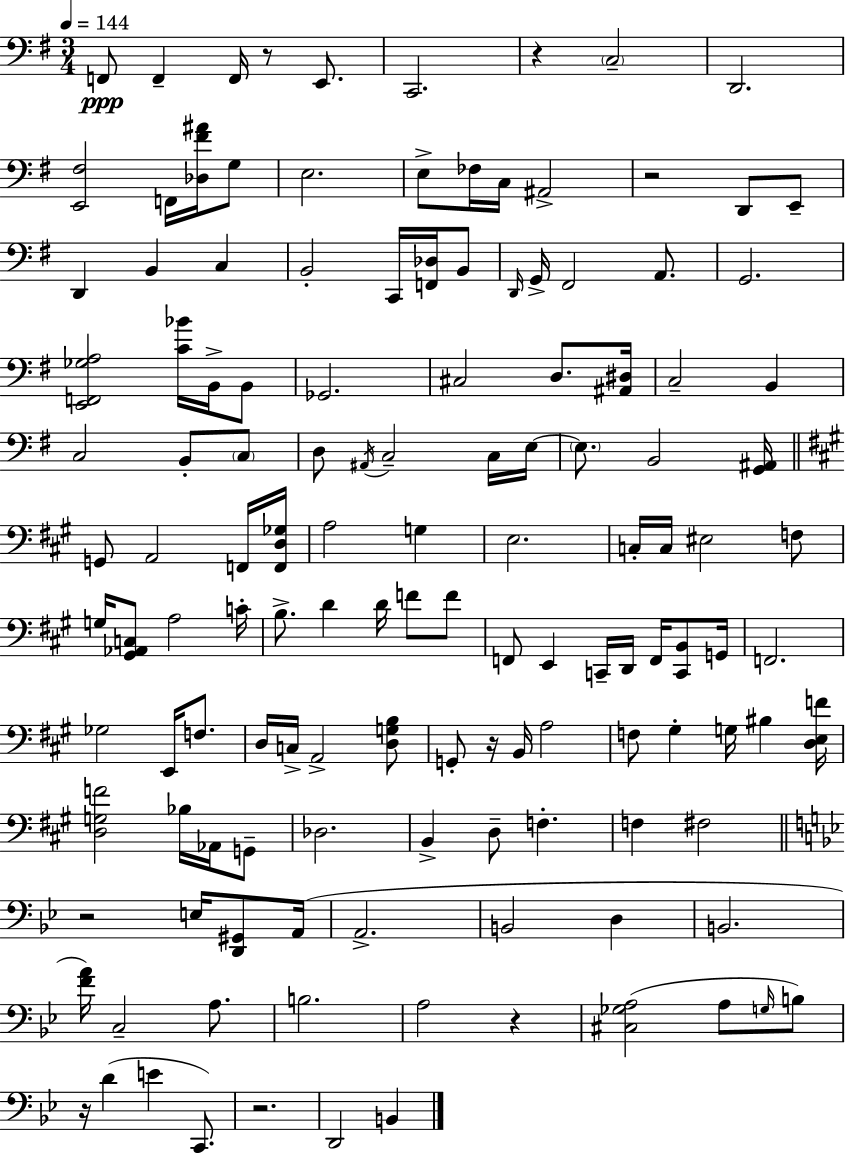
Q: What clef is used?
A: bass